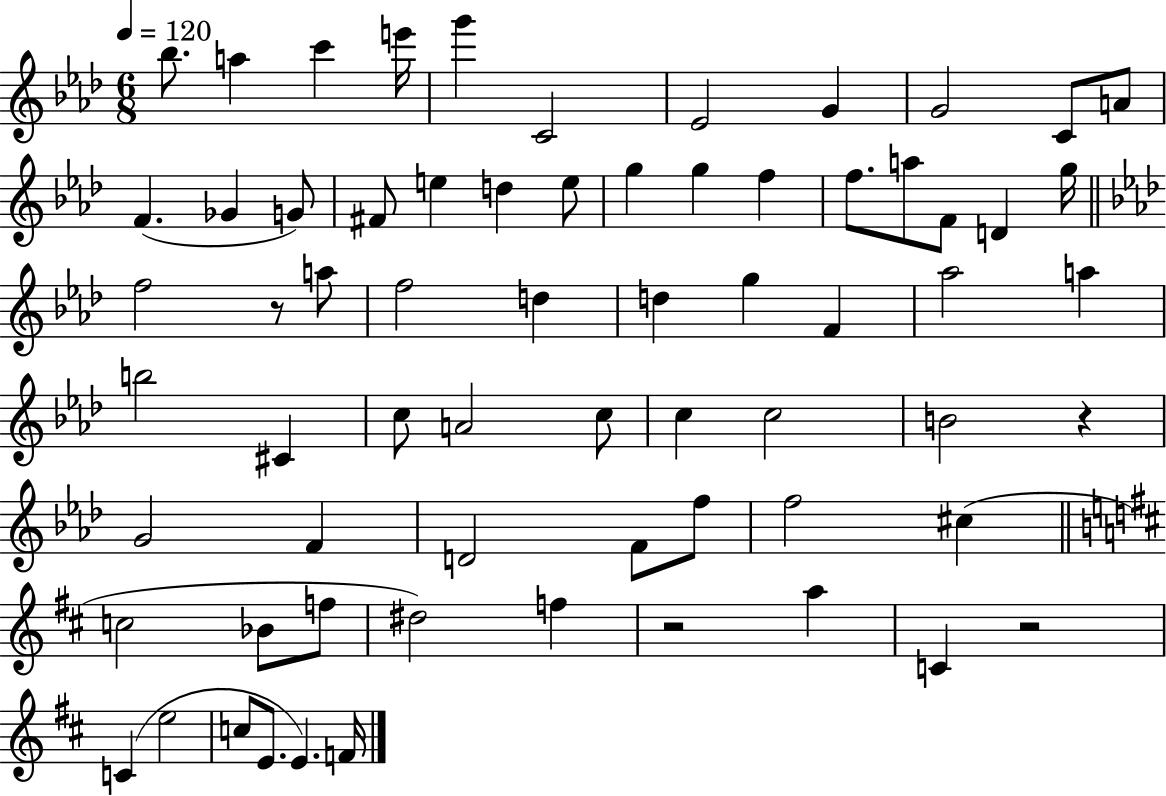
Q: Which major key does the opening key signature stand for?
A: Ab major